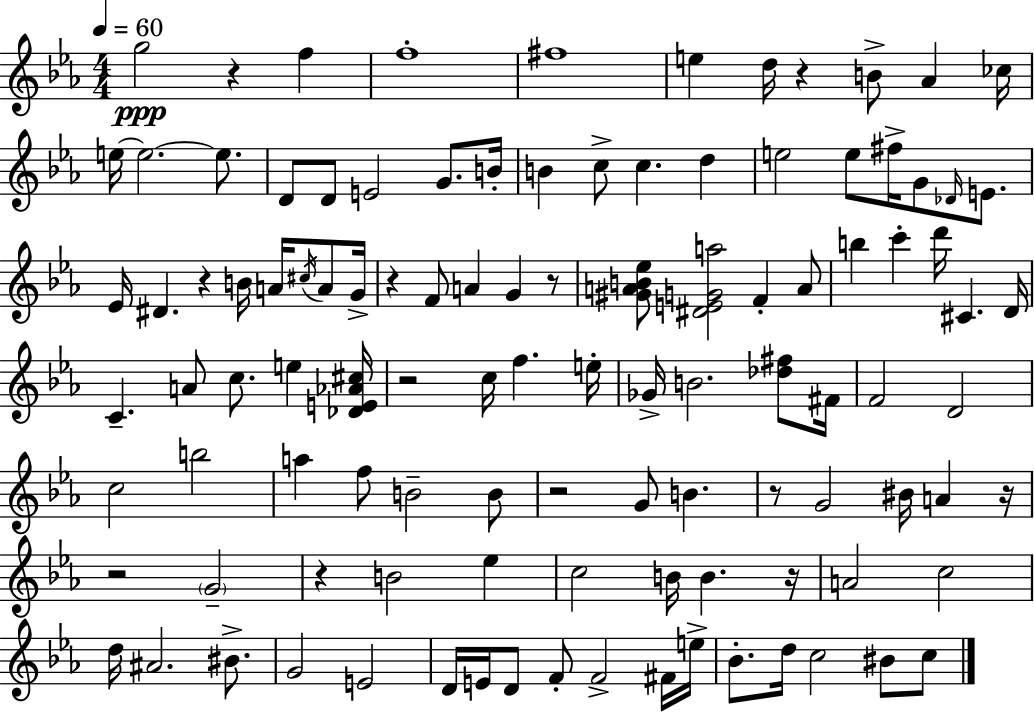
G5/h R/q F5/q F5/w F#5/w E5/q D5/s R/q B4/e Ab4/q Cb5/s E5/s E5/h. E5/e. D4/e D4/e E4/h G4/e. B4/s B4/q C5/e C5/q. D5/q E5/h E5/e F#5/s G4/e {Db4/s} E4/e. Eb4/s D#4/q. R/q B4/s A4/s {C#5/s} A4/e G4/s R/q F4/e A4/q G4/q R/e [G#4,A4,B4,Eb5]/e [D#4,E4,G4,A5]/h F4/q A4/e B5/q C6/q D6/s C#4/q. D4/s C4/q. A4/e C5/e. E5/q [Db4,E4,Ab4,C#5]/s R/h C5/s F5/q. E5/s Gb4/s B4/h. [Db5,F#5]/e F#4/s F4/h D4/h C5/h B5/h A5/q F5/e B4/h B4/e R/h G4/e B4/q. R/e G4/h B#4/s A4/q R/s R/h G4/h R/q B4/h Eb5/q C5/h B4/s B4/q. R/s A4/h C5/h D5/s A#4/h. B#4/e. G4/h E4/h D4/s E4/s D4/e F4/e F4/h F#4/s E5/s Bb4/e. D5/s C5/h B#4/e C5/e